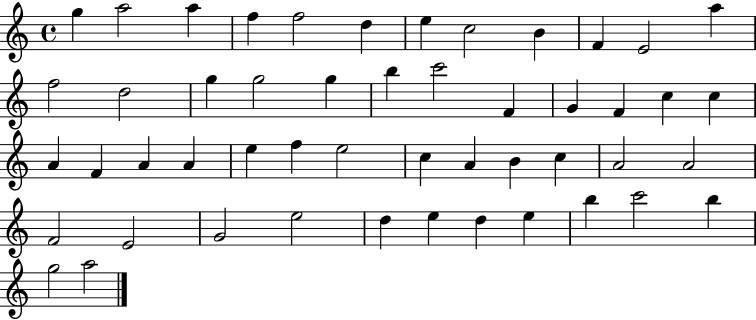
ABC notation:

X:1
T:
M:C
L:1/8
K:C
g2 a4 a2 | f2 f4 d2 | e2 c4 B2 | F2 E4 a2 |
f4 d4 | g2 g4 g2 | b2 c'4 F2 | G2 F2 c2 c2 |
A2 F2 A2 A2 | e2 f2 e4 | c2 A2 B2 c2 | A4 A4 |
F4 E4 | G4 e4 | d2 e2 d2 e2 | b2 c'4 b2 |
g4 a4 |]